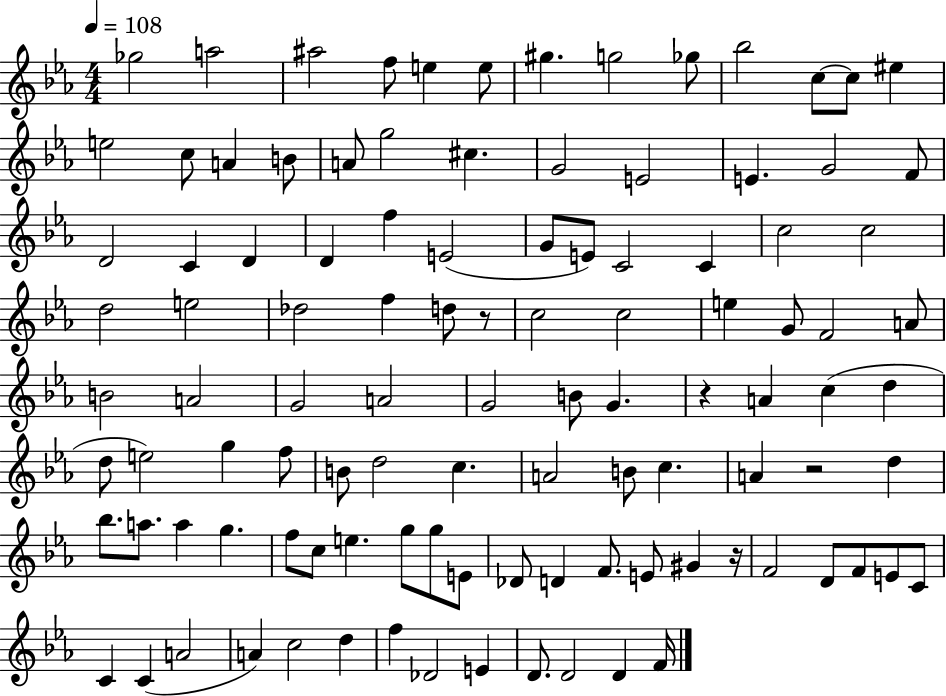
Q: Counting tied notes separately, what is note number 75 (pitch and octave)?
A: F5